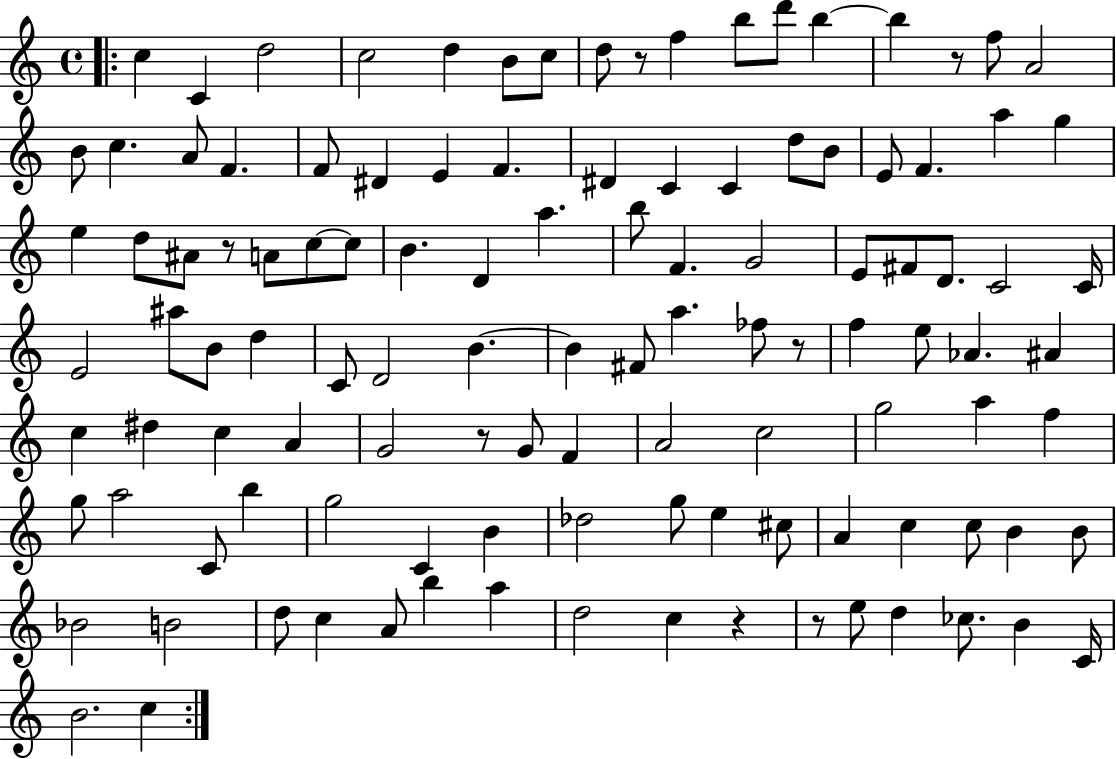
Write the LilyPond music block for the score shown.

{
  \clef treble
  \time 4/4
  \defaultTimeSignature
  \key c \major
  \repeat volta 2 { \bar ".|:" c''4 c'4 d''2 | c''2 d''4 b'8 c''8 | d''8 r8 f''4 b''8 d'''8 b''4~ | b''4 r8 f''8 a'2 | \break b'8 c''4. a'8 f'4. | f'8 dis'4 e'4 f'4. | dis'4 c'4 c'4 d''8 b'8 | e'8 f'4. a''4 g''4 | \break e''4 d''8 ais'8 r8 a'8 c''8~ c''8 | b'4. d'4 a''4. | b''8 f'4. g'2 | e'8 fis'8 d'8. c'2 c'16 | \break e'2 ais''8 b'8 d''4 | c'8 d'2 b'4.~ | b'4 fis'8 a''4. fes''8 r8 | f''4 e''8 aes'4. ais'4 | \break c''4 dis''4 c''4 a'4 | g'2 r8 g'8 f'4 | a'2 c''2 | g''2 a''4 f''4 | \break g''8 a''2 c'8 b''4 | g''2 c'4 b'4 | des''2 g''8 e''4 cis''8 | a'4 c''4 c''8 b'4 b'8 | \break bes'2 b'2 | d''8 c''4 a'8 b''4 a''4 | d''2 c''4 r4 | r8 e''8 d''4 ces''8. b'4 c'16 | \break b'2. c''4 | }
}